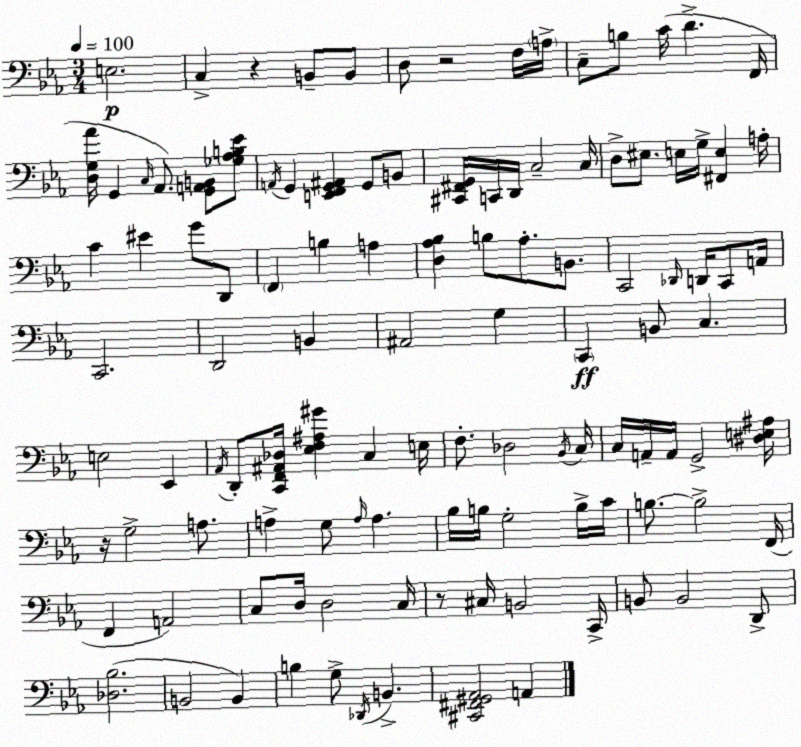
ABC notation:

X:1
T:
M:3/4
L:1/8
Q:1/4=100
K:Eb clef=bass
!p!=E,6 | !accent!C,2 z2 !tenuto!=B,, =B,, | D, z4 F,/2 !accent!=A,/2 | !tenuto!C, =B, (C/2 !accent!D3 F,,/2 |
[D,G,A]/2 G,,2 {C,/2} A,,3/2) [G,,=A,,=B,,] [_G,_A,=B,E] | {/=A,,/2} G,,2 [=E,,F,,G,,^A,,]2 G,, =B,, | [^C,,^F,,G,,]/2 =C,,/2 D,,/2 !tenuto!=C,4 =C,/2 | !accent!D, ^E,3/2 =E,/2 !accent!G,/2 [^F,,=E,]2 .=A,/2 |
C2 ^E2 G D,, | F,,2 =B,2 =A,2 | [D,A,B,]2 =B, .A,3/2 =B,,3/2 | C,,4 {_D,,/2} =D,,/2 C,, =A,,/2 |
C,,6 | D,,4 =B,,2 | ^A,,4 G,2 | !ff!C,,2 =B,, C,3 |
=E,4 _E,,2 | {/A,,/2} .D,, [C,,F,,^A,,_D,]/2 [E,F,^A,^G]2 C,2 =E,/2 | .F,3/2 _D,4 {/B,,/2} C,/2 | C,/2 !tenuto!=A,,/2 =A,,/2 !accent!G,,4 [^D,=E,^A,]/2 |
z/2 !accent!G,4 =A,3/2 | !accent!=A,2 G, {=A,/2} =A,3 | B,/2 =B,/2 .G,4 !accent!=B,/2 C/2 | =B,3/2- !accent!=B,4 (F,,/2 |
F,,2 =A,,4) | C, D,/2 D,4 C,/2 | z ^C,/2 =B,,4 !accent!=C,,/2 | =B,, =B,,4 !accent!D,, |
([_D,B,]6 | =B,,4 =B,,2) | =B,2 !accent!G, {/_D,,/2} !accent!=B,,3 | [^C,,^F,,^G,,A,,]4 =A,,2 |]